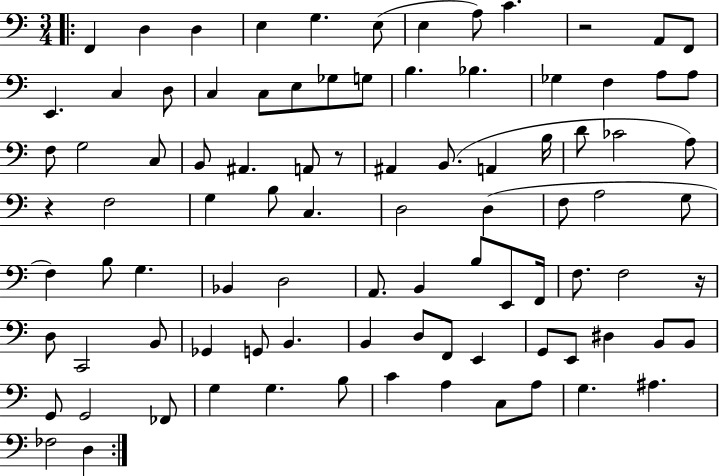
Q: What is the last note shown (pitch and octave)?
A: D3